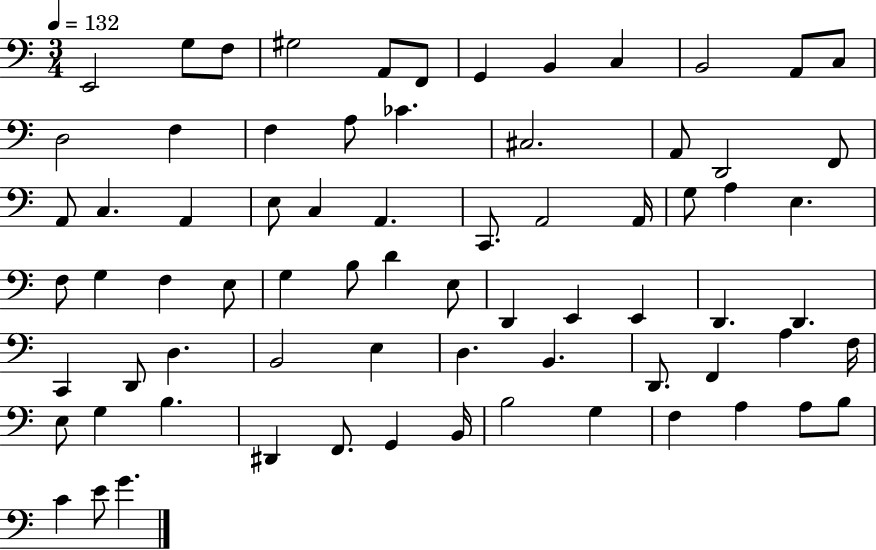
X:1
T:
M:3/4
L:1/8
Q:1/4=132
K:C clef=bass
E,,4 G, F, | ^G,4 A,, F,, | G,,2 B,,2 C,2 | B,,4 A,, C, |
D,4 F,2 | F,2 A, _C3 | ^C,6 | A,, D,,4 F,, |
A,, C,3 A,,2 | E, C,2 A,,3 | C,,3/2 A,,4 A,,/2 | G, A,2 E,3 |
F, G,2 F,2 E, | G,2 B, D2 E, | D,,2 E,,2 E,,2 | D,,3 D,,3 |
C,,2 D,, D,3 | B,,4 E,2 | D,3 B,,3 | D,,3/2 F,,2 A,2 F,/2 |
E, G,2 B,3 | ^D,,2 F,,3/2 G,,2 B,,/2 | B,4 G,2 | F,2 A,2 A, B, |
C2 E G3 |]